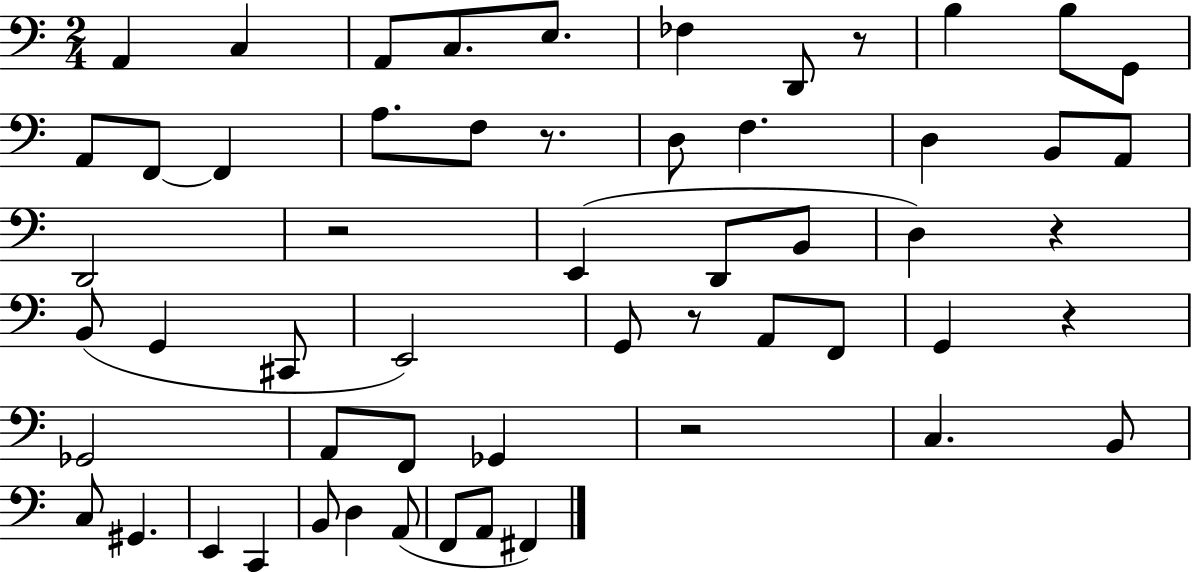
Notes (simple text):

A2/q C3/q A2/e C3/e. E3/e. Fb3/q D2/e R/e B3/q B3/e G2/e A2/e F2/e F2/q A3/e. F3/e R/e. D3/e F3/q. D3/q B2/e A2/e D2/h R/h E2/q D2/e B2/e D3/q R/q B2/e G2/q C#2/e E2/h G2/e R/e A2/e F2/e G2/q R/q Gb2/h A2/e F2/e Gb2/q R/h C3/q. B2/e C3/e G#2/q. E2/q C2/q B2/e D3/q A2/e F2/e A2/e F#2/q